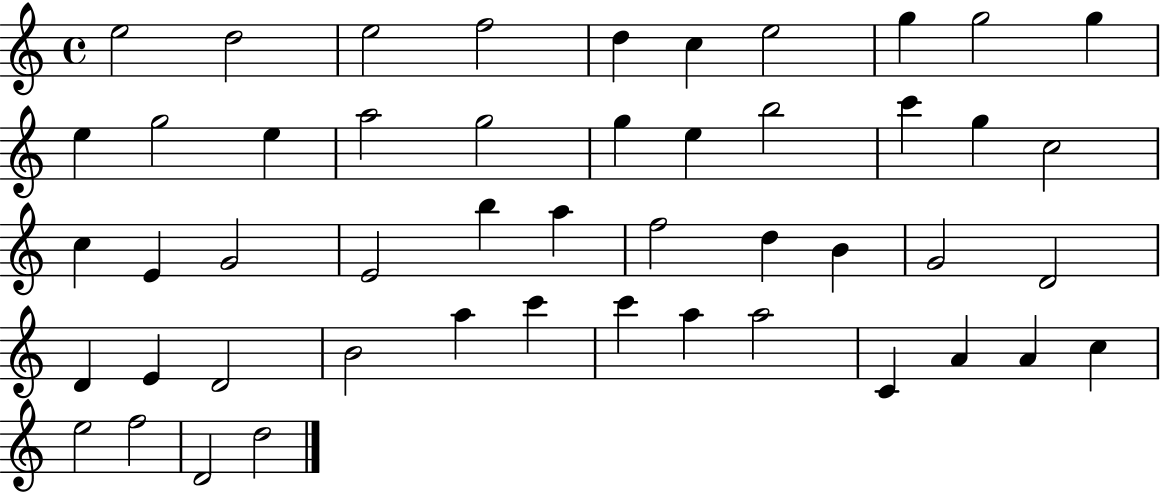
E5/h D5/h E5/h F5/h D5/q C5/q E5/h G5/q G5/h G5/q E5/q G5/h E5/q A5/h G5/h G5/q E5/q B5/h C6/q G5/q C5/h C5/q E4/q G4/h E4/h B5/q A5/q F5/h D5/q B4/q G4/h D4/h D4/q E4/q D4/h B4/h A5/q C6/q C6/q A5/q A5/h C4/q A4/q A4/q C5/q E5/h F5/h D4/h D5/h